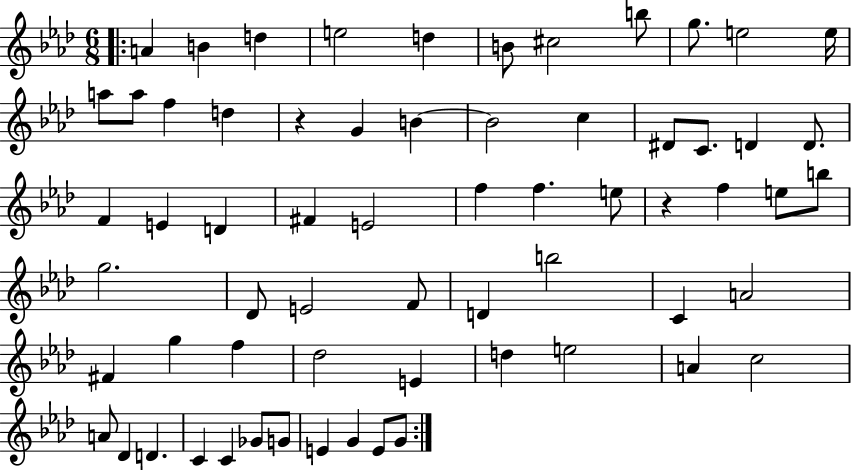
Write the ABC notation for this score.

X:1
T:
M:6/8
L:1/8
K:Ab
|: =A2 =B2 =d2 | =e4 =d2 | =B ^c4 =b | g3/2 =e4 =e/2 |
=a =a f2 =d2 | z2 G2 =B2- | =B4 c2 | ^D C3/2 =D2 =D3/2 |
F2 =E2 =D2 | ^F2 =E4 | f2 f3 =e | z2 f2 =e =b |
g6 | D =E4 F | =D2 =b4 | C2 =A4 |
^F2 g2 =f2 | d4 =E2 | =d2 =e4 | =A2 c4 |
=A D2 =D3 | C2 C2 _G =G | =E2 G2 =E G :|